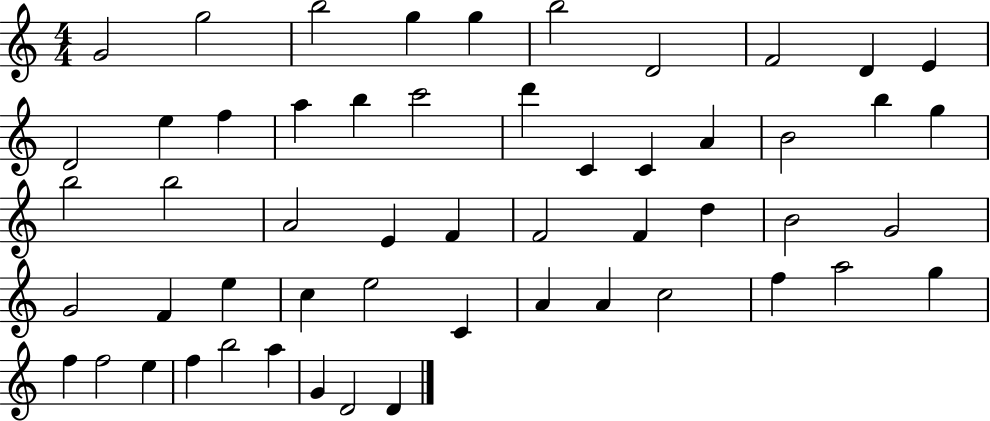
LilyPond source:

{
  \clef treble
  \numericTimeSignature
  \time 4/4
  \key c \major
  g'2 g''2 | b''2 g''4 g''4 | b''2 d'2 | f'2 d'4 e'4 | \break d'2 e''4 f''4 | a''4 b''4 c'''2 | d'''4 c'4 c'4 a'4 | b'2 b''4 g''4 | \break b''2 b''2 | a'2 e'4 f'4 | f'2 f'4 d''4 | b'2 g'2 | \break g'2 f'4 e''4 | c''4 e''2 c'4 | a'4 a'4 c''2 | f''4 a''2 g''4 | \break f''4 f''2 e''4 | f''4 b''2 a''4 | g'4 d'2 d'4 | \bar "|."
}